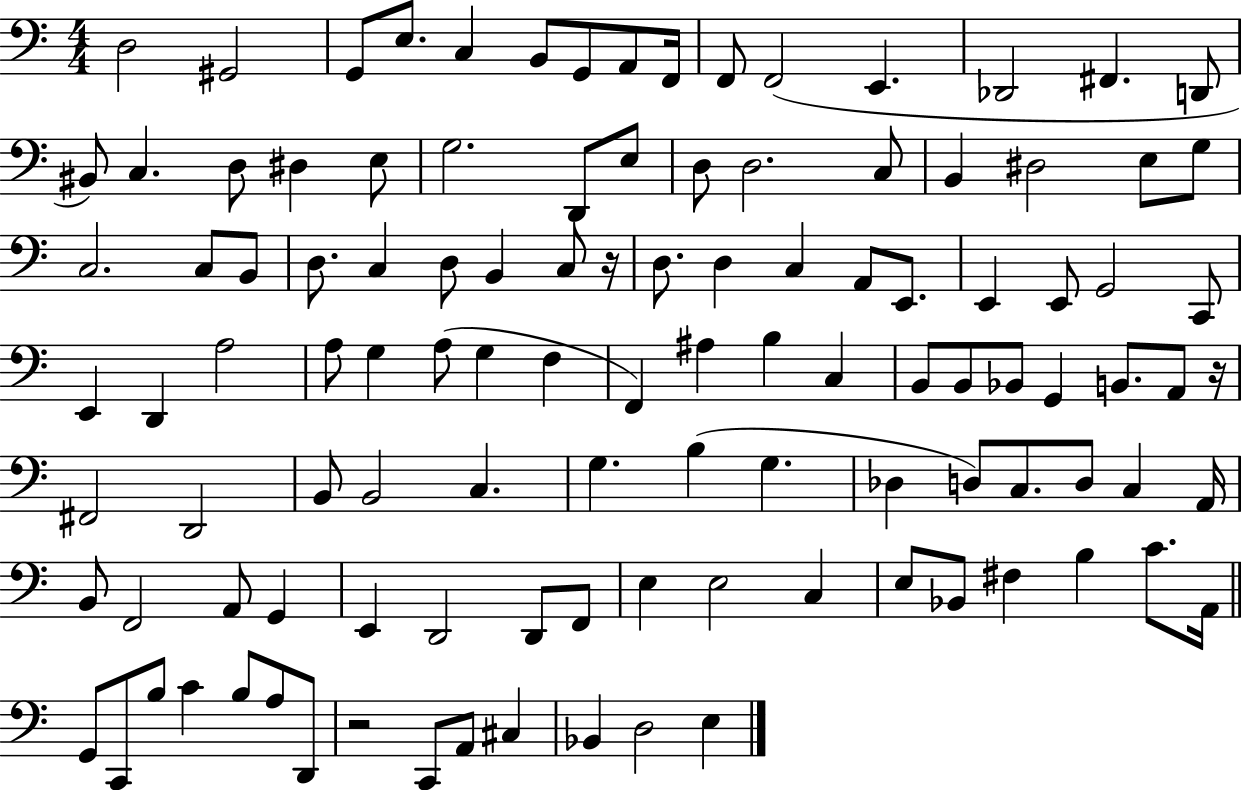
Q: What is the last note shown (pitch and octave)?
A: E3